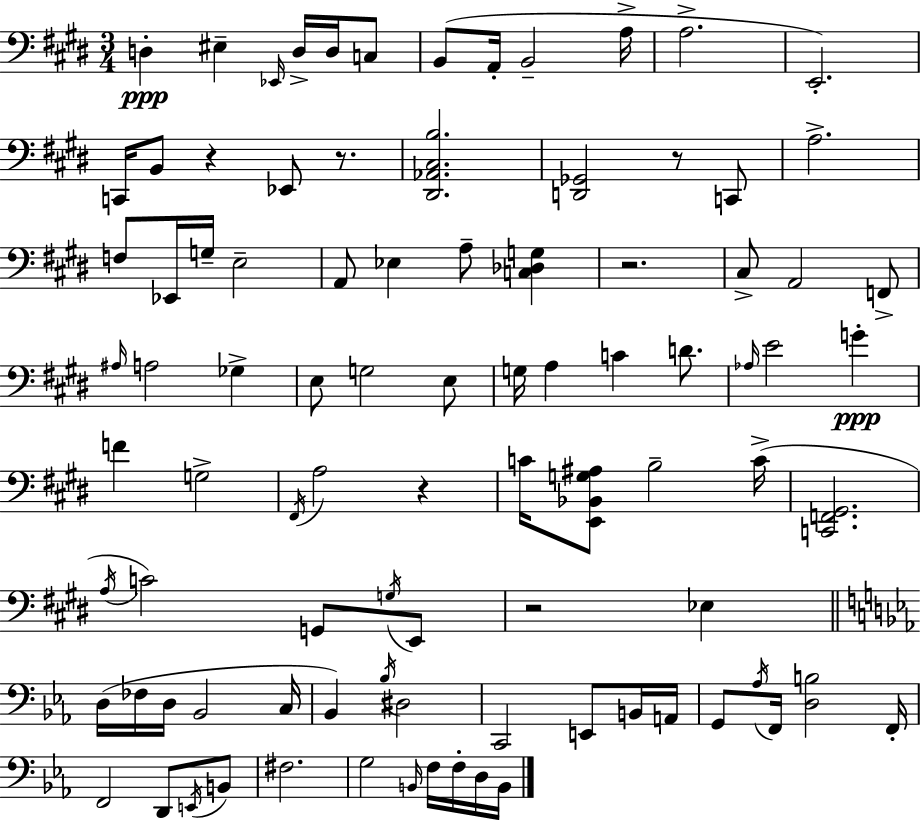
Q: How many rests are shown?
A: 6